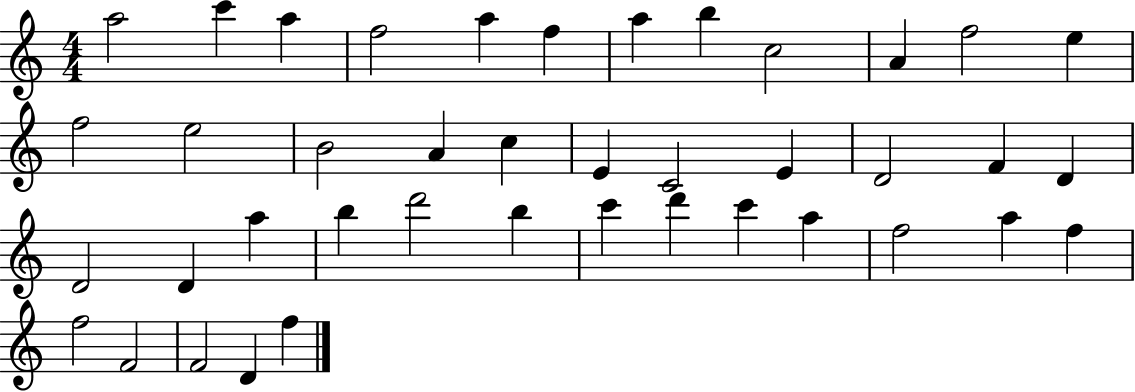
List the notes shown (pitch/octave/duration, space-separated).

A5/h C6/q A5/q F5/h A5/q F5/q A5/q B5/q C5/h A4/q F5/h E5/q F5/h E5/h B4/h A4/q C5/q E4/q C4/h E4/q D4/h F4/q D4/q D4/h D4/q A5/q B5/q D6/h B5/q C6/q D6/q C6/q A5/q F5/h A5/q F5/q F5/h F4/h F4/h D4/q F5/q